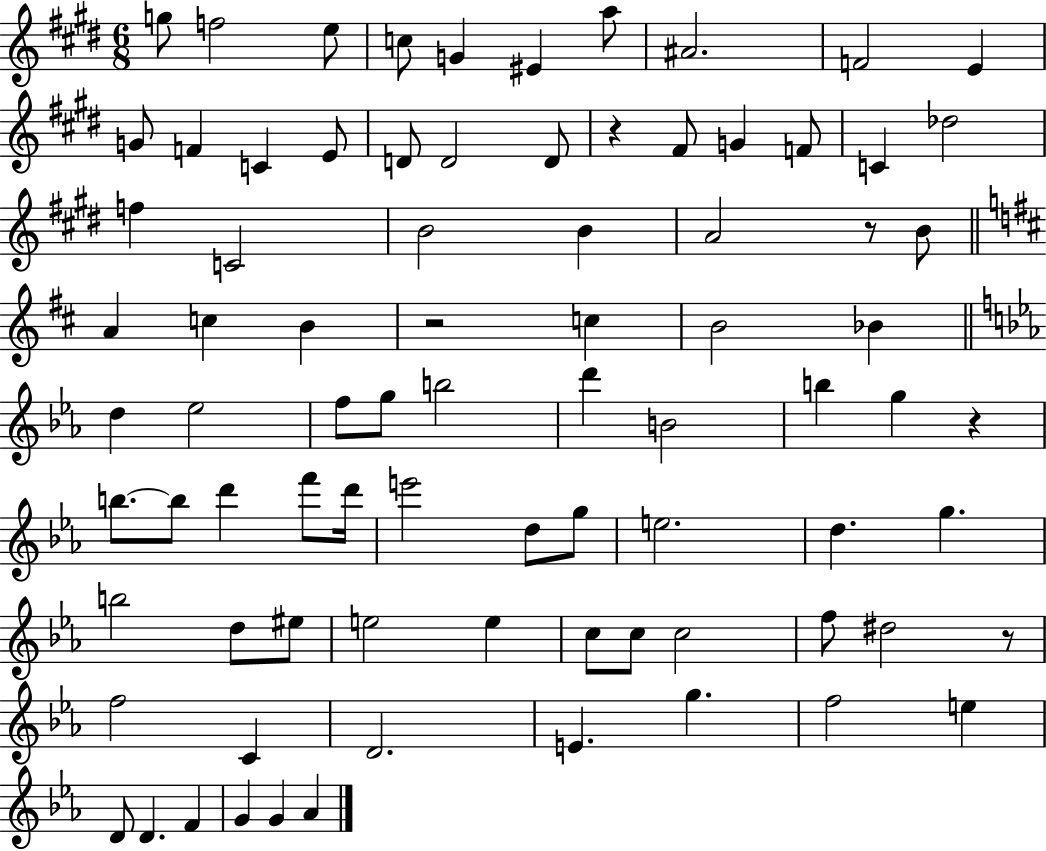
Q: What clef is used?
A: treble